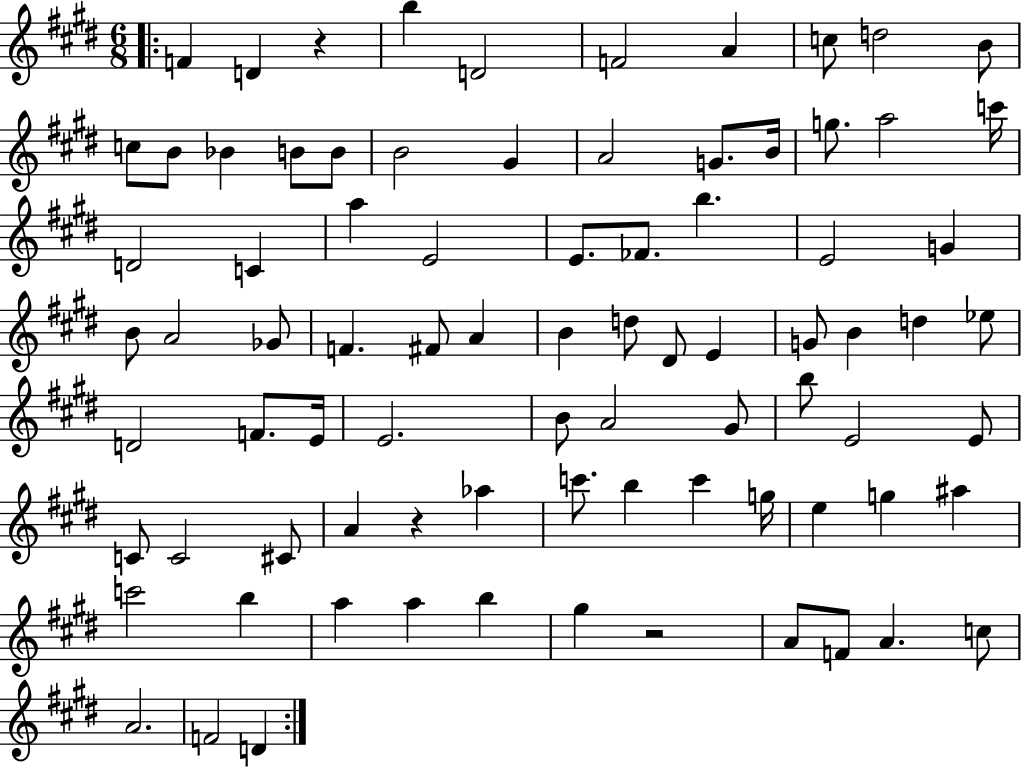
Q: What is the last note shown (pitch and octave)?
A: D4